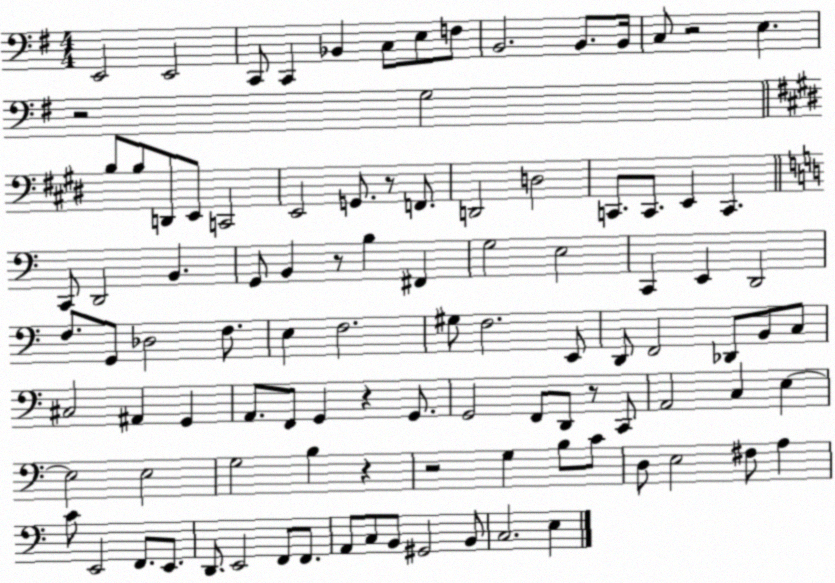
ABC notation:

X:1
T:
M:4/4
L:1/8
K:G clef=bass
E,,4 E,,4 | C,, C,,2 _B,,2 C, E, =F, | B,,6 B,,3/2 B,,/2 | C, z4 E,3 |
z4 G,4 ||
K:E clef=bass
B, B, =D,, E,, =C,,4 | E,,4 =G,,3/2 z =F,,3/2 | =D,,4 =D,4 | =C,,3/2 =C,,3/2 E,,2 =C,,3 ||
K:C clef=bass
C,, D,,4 B,,3 | G,, B,,2 z B,2 ^F,,2 | G,4 E,4 | C,,2 E,,2 D,,4 |
F,3/2 G,, _D,4 F,3/2 | E,2 F,6 | ^G, F,6 E,, | D,, F,,4 _D,, B,, C, |
^C,4 ^A,,2 G,,2 | A,,3/2 F,, G,,2 z2 G,,3/2 | G,,4 F,, D,, z C,, | A,,4 C,2 E,2- |
E,4 E,4 | G,4 B,2 z2 | z4 G,2 B, C | D, E,4 ^F, A,2 |
C E,,4 F,,3/2 E,,3/2 | D,,3/2 E,,4 F,, F,,3/2 | A,, C, B,, ^G,,4 B,, | C,6 E,2 |]